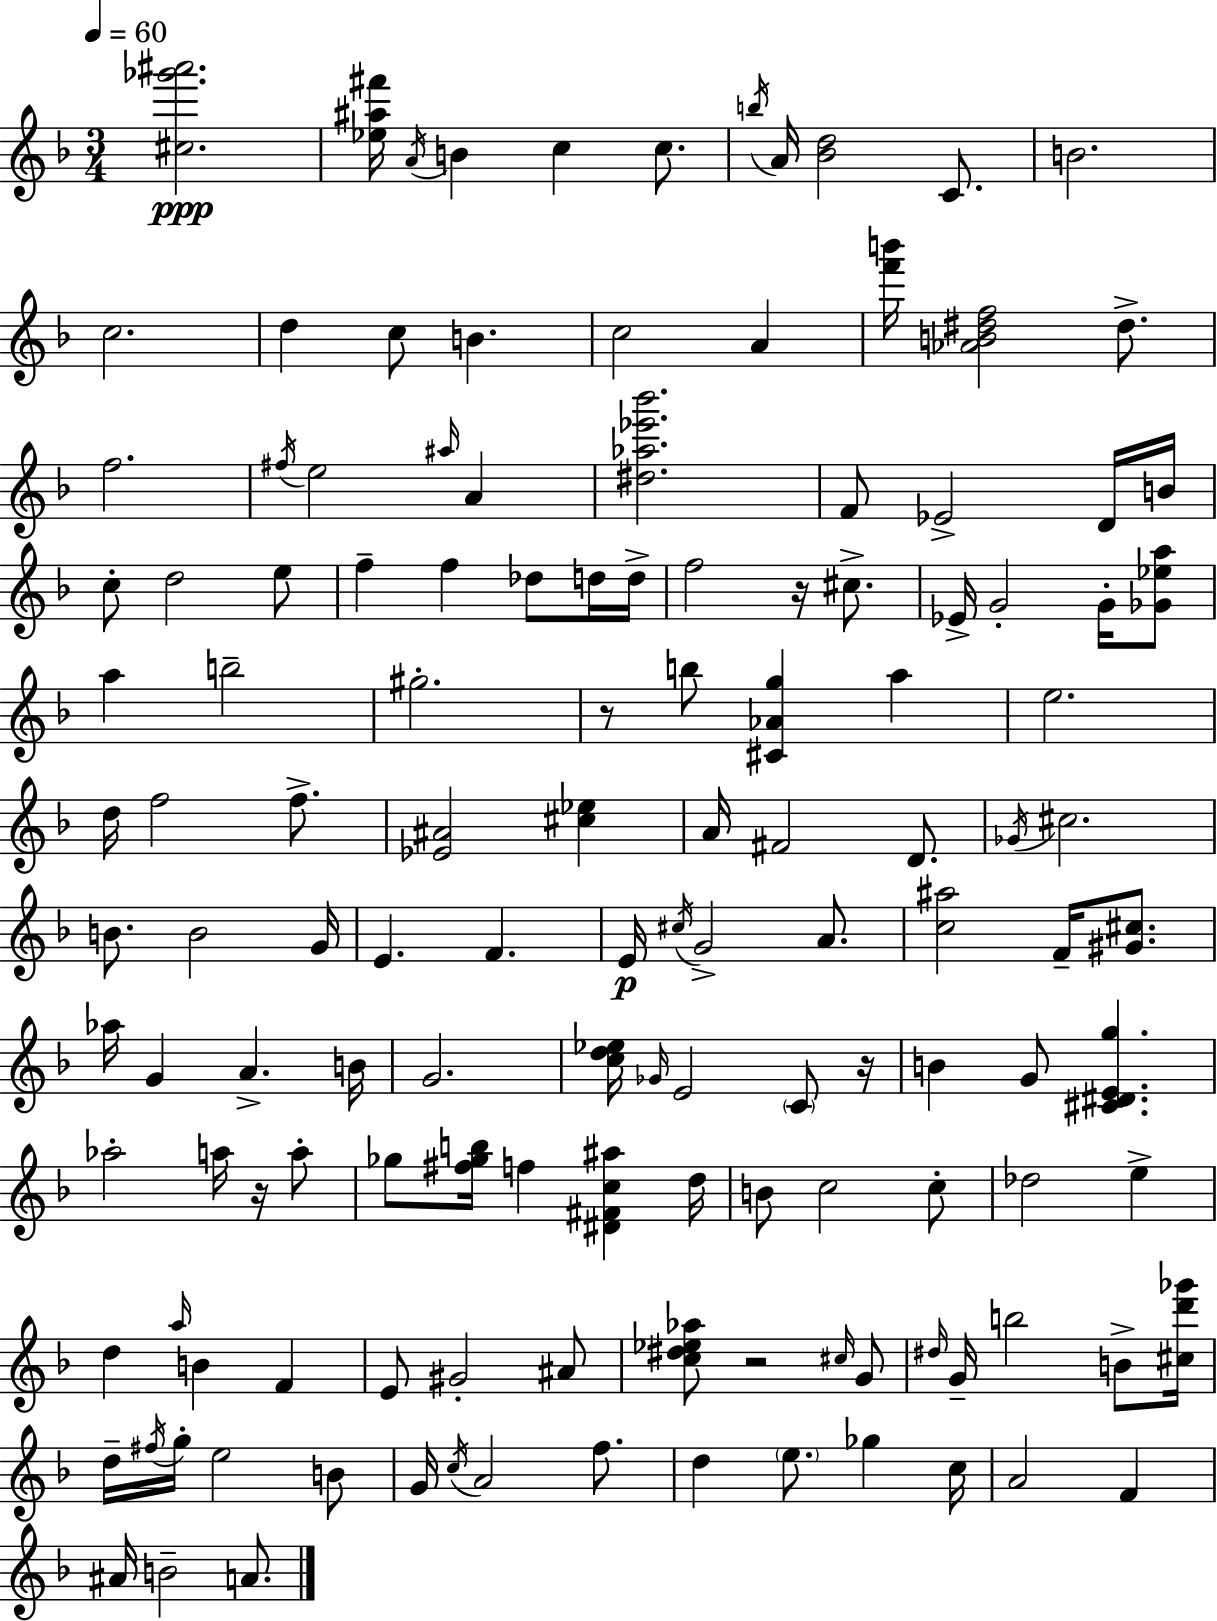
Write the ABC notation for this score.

X:1
T:
M:3/4
L:1/8
Q:1/4=60
K:F
!ppp![^c_g'^a']6 | [_e^a^f']/2 {/=A/2} =B2 c2 c3/2 | {/=b/2} A/2 [_Bd]4 C3/2 | =B6 |
c6 | d2 c =B3 | c4 A2 | [f'=b']/2 [_A=B^df]4 !accent!^d3/2 |
f6 | {/^f/2} e4 {^a/2} =A2 | [^d_a_e'b']6 | F !accent!_E4 D/2 =B/2 |
.c d4 e | !tenuto!f2 f2 _d =d/2 !accent!=d/2 | f4 z/2 !accent!^c3/2 | !accent!_E/2 .G4 .G/2 [_G_ea] |
a2 !tenuto!=b4 | .^g6 | z =b [^C_Ag]2 =a2 | e6 |
d/2 f4 !accent!f3/2 | [_E^A]4 [^c_e]2 | A/2 ^F4 D3/2 | {/_G/2} ^c6 |
=B3/2 =B4 G/2 | E3 F3 | !p!E/2 {/^c/2} !accent!G4 A3/2 | [c^a]4 !tenuto!F/2 [^G^c]3/2 |
_a/2 G2 !accent!=A3 =B/2 | G6 | [cd_e]/2 {_G/2} =E4 C z/2 | =B2 G [^C^DEg]3 |
._a4 =a/2 z/2 .=a | _g [^f_g=b]/2 =f2 [^D^Fc^a]2 =d/2 | =B c4 .c | _d4 !accent!e2 |
d2 {a/2} =B2 F2 | E .^G4 ^A | [c^d_e_a] z4 {^c/2} G | {^d/2} !tenuto!G/2 =b4 !accent!=B [^c=d'_g']/2 |
!tenuto!d/2 {/^f/2} .g/2 e4 =B | G/2 {/c/2} A4 f3/2 | d2 e3/2 _g2 c/2 | A4 F2 |
^A/2 !tenuto!=B4 =A3/2 |]